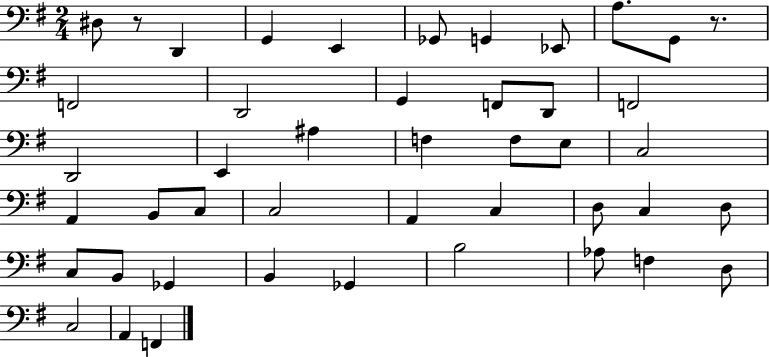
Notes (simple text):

D#3/e R/e D2/q G2/q E2/q Gb2/e G2/q Eb2/e A3/e. G2/e R/e. F2/h D2/h G2/q F2/e D2/e F2/h D2/h E2/q A#3/q F3/q F3/e E3/e C3/h A2/q B2/e C3/e C3/h A2/q C3/q D3/e C3/q D3/e C3/e B2/e Gb2/q B2/q Gb2/q B3/h Ab3/e F3/q D3/e C3/h A2/q F2/q